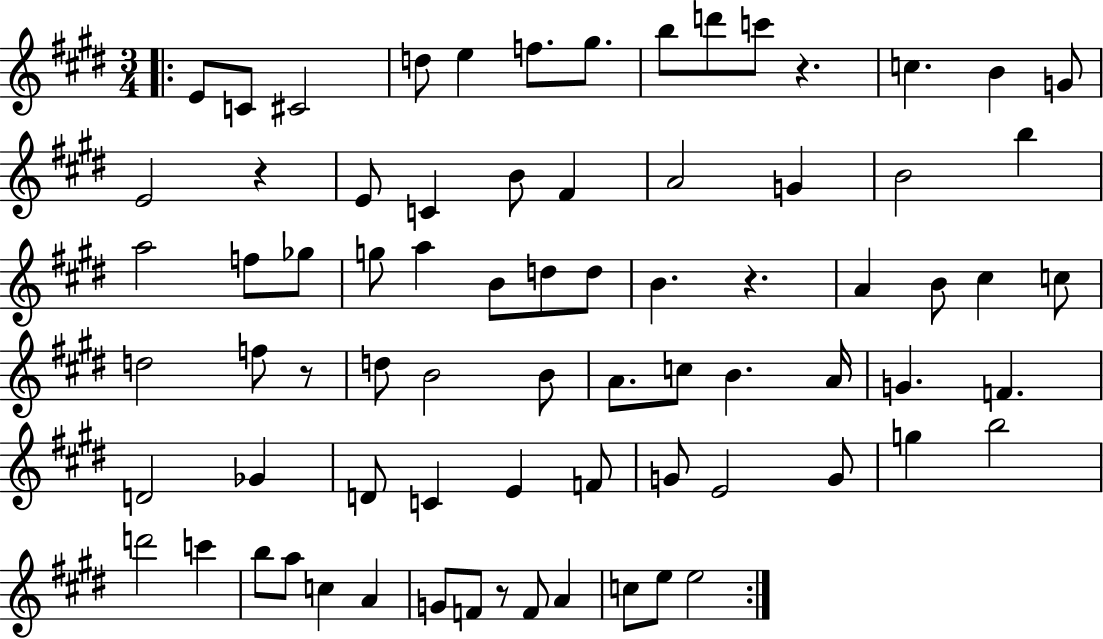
E4/e C4/e C#4/h D5/e E5/q F5/e. G#5/e. B5/e D6/e C6/e R/q. C5/q. B4/q G4/e E4/h R/q E4/e C4/q B4/e F#4/q A4/h G4/q B4/h B5/q A5/h F5/e Gb5/e G5/e A5/q B4/e D5/e D5/e B4/q. R/q. A4/q B4/e C#5/q C5/e D5/h F5/e R/e D5/e B4/h B4/e A4/e. C5/e B4/q. A4/s G4/q. F4/q. D4/h Gb4/q D4/e C4/q E4/q F4/e G4/e E4/h G4/e G5/q B5/h D6/h C6/q B5/e A5/e C5/q A4/q G4/e F4/e R/e F4/e A4/q C5/e E5/e E5/h